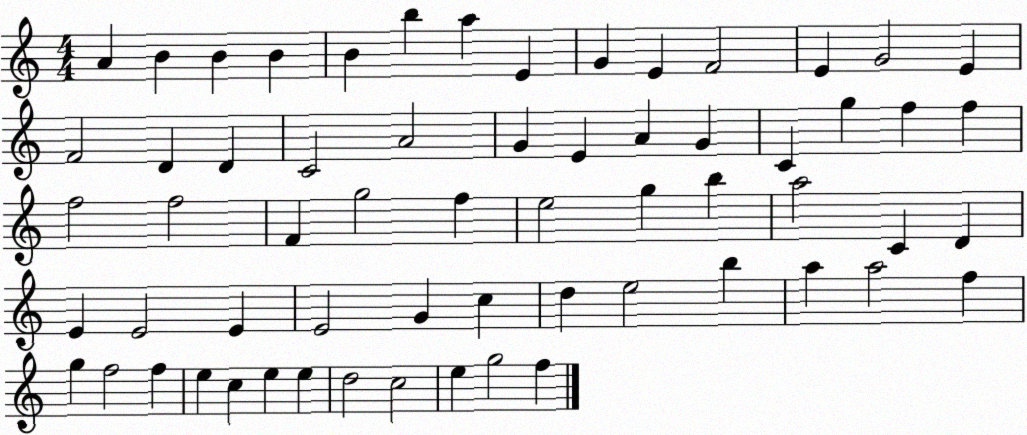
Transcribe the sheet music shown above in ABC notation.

X:1
T:
M:4/4
L:1/8
K:C
A2 B2 B2 B2 | B2 b2 a2 E2 | G2 E2 F4 | E2 G4 E2 |
F4 D2 D2 | C4 A4 | G2 E2 A2 G2 | C2 g2 f2 f2 |
f4 f4 | F2 g4 f2 | e4 g2 b2 | a4 C2 D2 |
E2 E4 E2 | E4 G2 c2 | d2 e4 b2 | a2 a4 f2 |
g2 f4 f2 | e2 c2 e2 e2 | d4 c4 | e2 g4 f2 |]